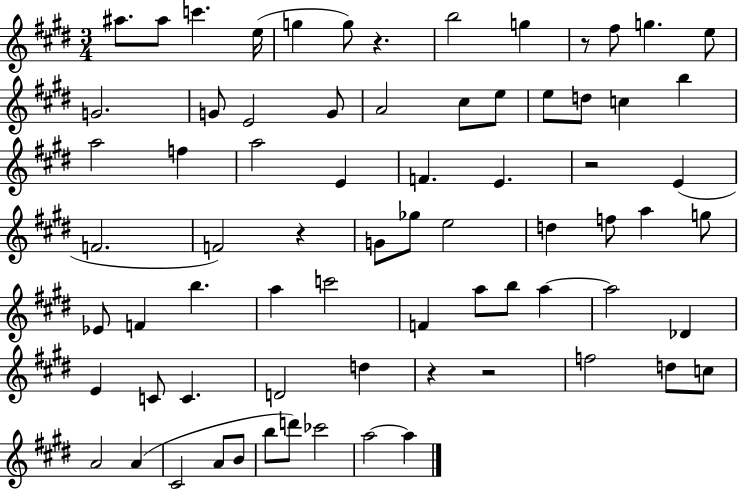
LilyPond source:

{
  \clef treble
  \numericTimeSignature
  \time 3/4
  \key e \major
  ais''8. ais''8 c'''4. e''16( | g''4 g''8) r4. | b''2 g''4 | r8 fis''8 g''4. e''8 | \break g'2. | g'8 e'2 g'8 | a'2 cis''8 e''8 | e''8 d''8 c''4 b''4 | \break a''2 f''4 | a''2 e'4 | f'4. e'4. | r2 e'4( | \break f'2. | f'2) r4 | g'8 ges''8 e''2 | d''4 f''8 a''4 g''8 | \break ees'8 f'4 b''4. | a''4 c'''2 | f'4 a''8 b''8 a''4~ | a''2 des'4 | \break e'4 c'8 c'4. | d'2 d''4 | r4 r2 | f''2 d''8 c''8 | \break a'2 a'4( | cis'2 a'8 b'8 | b''8 d'''8) ces'''2 | a''2~ a''4 | \break \bar "|."
}